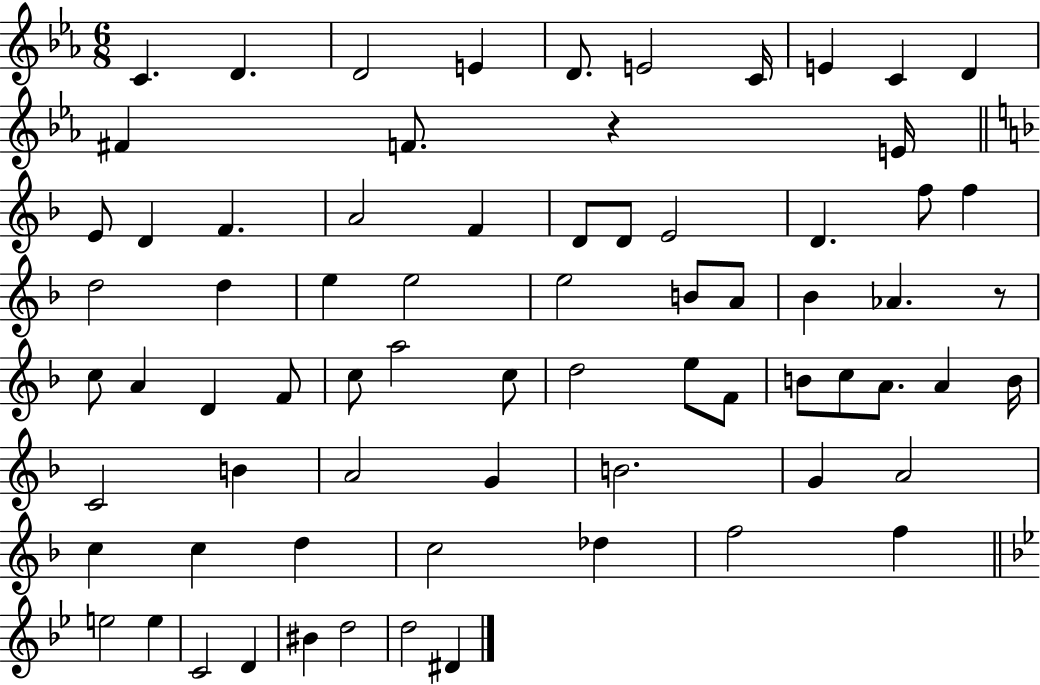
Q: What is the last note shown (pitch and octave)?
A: D#4